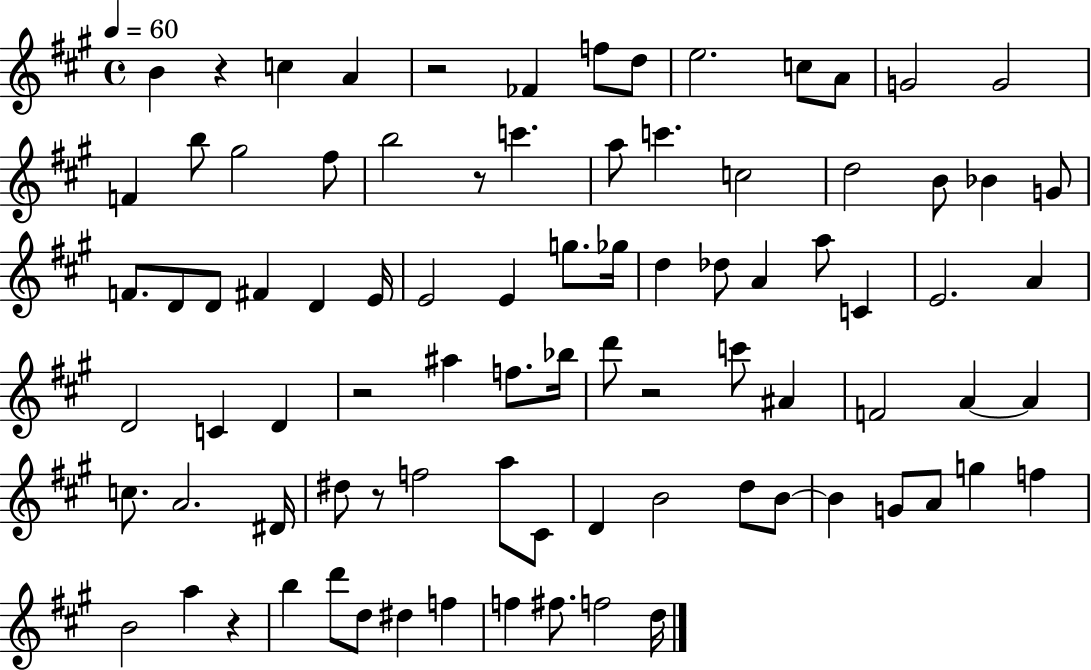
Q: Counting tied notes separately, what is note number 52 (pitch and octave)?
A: A4